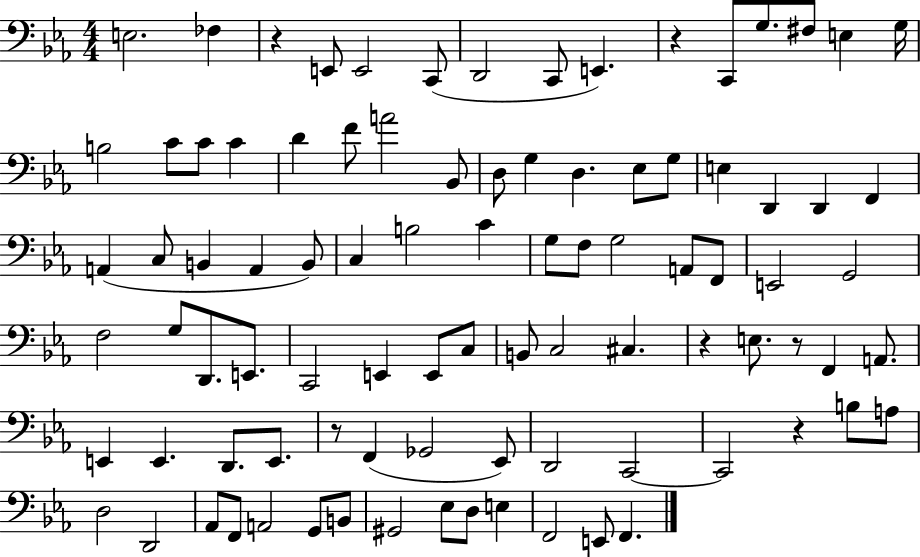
E3/h. Fb3/q R/q E2/e E2/h C2/e D2/h C2/e E2/q. R/q C2/e G3/e. F#3/e E3/q G3/s B3/h C4/e C4/e C4/q D4/q F4/e A4/h Bb2/e D3/e G3/q D3/q. Eb3/e G3/e E3/q D2/q D2/q F2/q A2/q C3/e B2/q A2/q B2/e C3/q B3/h C4/q G3/e F3/e G3/h A2/e F2/e E2/h G2/h F3/h G3/e D2/e. E2/e. C2/h E2/q E2/e C3/e B2/e C3/h C#3/q. R/q E3/e. R/e F2/q A2/e. E2/q E2/q. D2/e. E2/e. R/e F2/q Gb2/h Eb2/e D2/h C2/h C2/h R/q B3/e A3/e D3/h D2/h Ab2/e F2/e A2/h G2/e B2/e G#2/h Eb3/e D3/e E3/q F2/h E2/e F2/q.